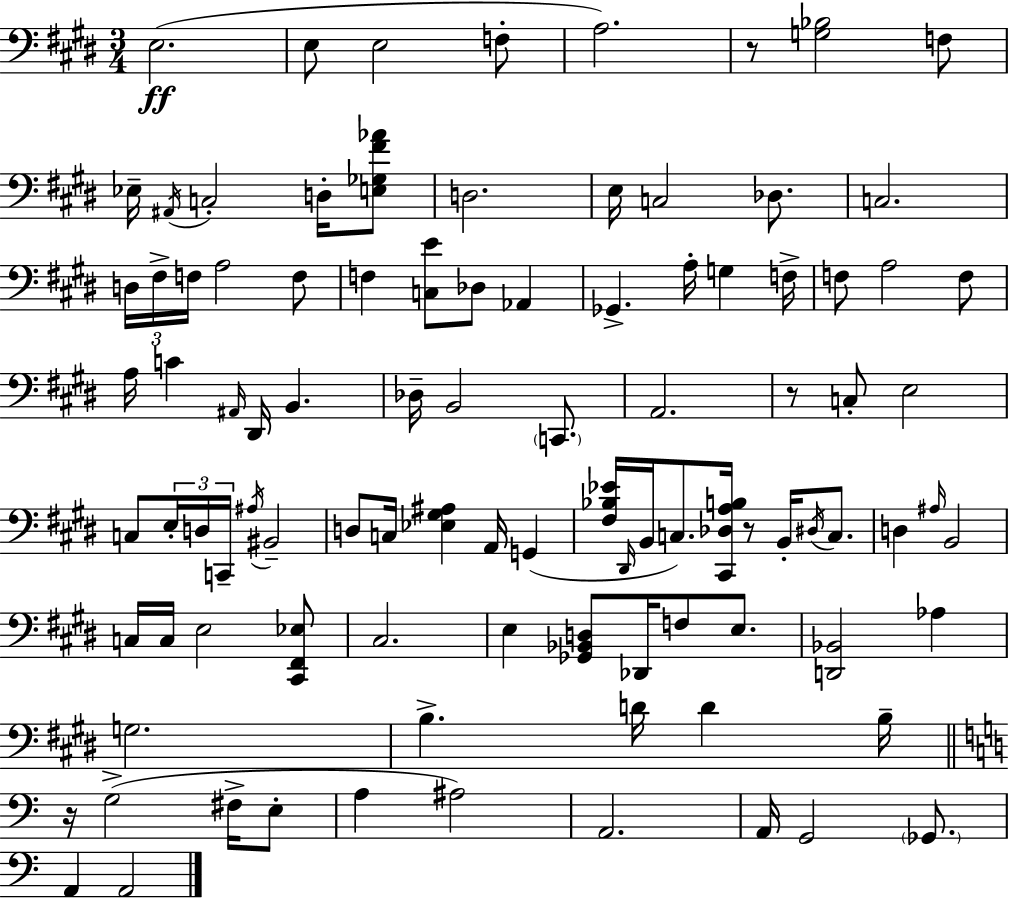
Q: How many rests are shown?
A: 4